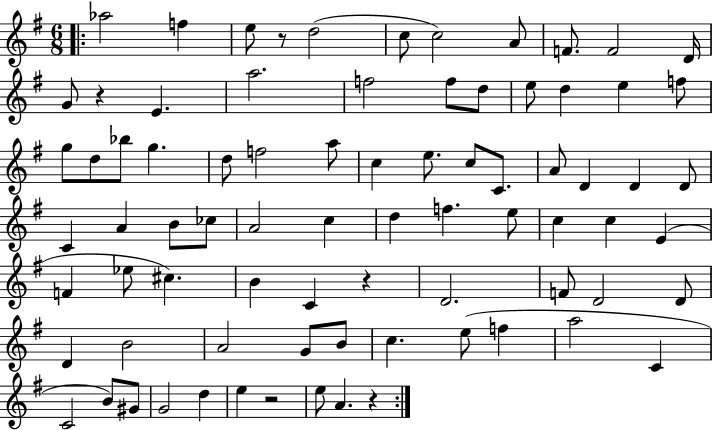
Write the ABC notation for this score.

X:1
T:
M:6/8
L:1/8
K:G
|: _a4 =f2 | e z (d4 | c c4) A | =F3/2 =F4 D/2 |
G z2 E3 | a6 | =f4 =f d | e d2 e2 =f |
g d _b g3 | d =f4 a | c2 e3/2 c C3/2 | A D2 D2 D |
C2 A2 B _c | A4 c2 | d2 =f3 e | c2 c2 (E2 |
=F2 _e ^c3) | B2 C2 z2 | D6 | =F D4 D |
D2 B4 | A4 G B | c3 (e =f2 | a4 C2 |
C4 B) ^G | G4 d2 | e2 z4 | e A3 z2 :|